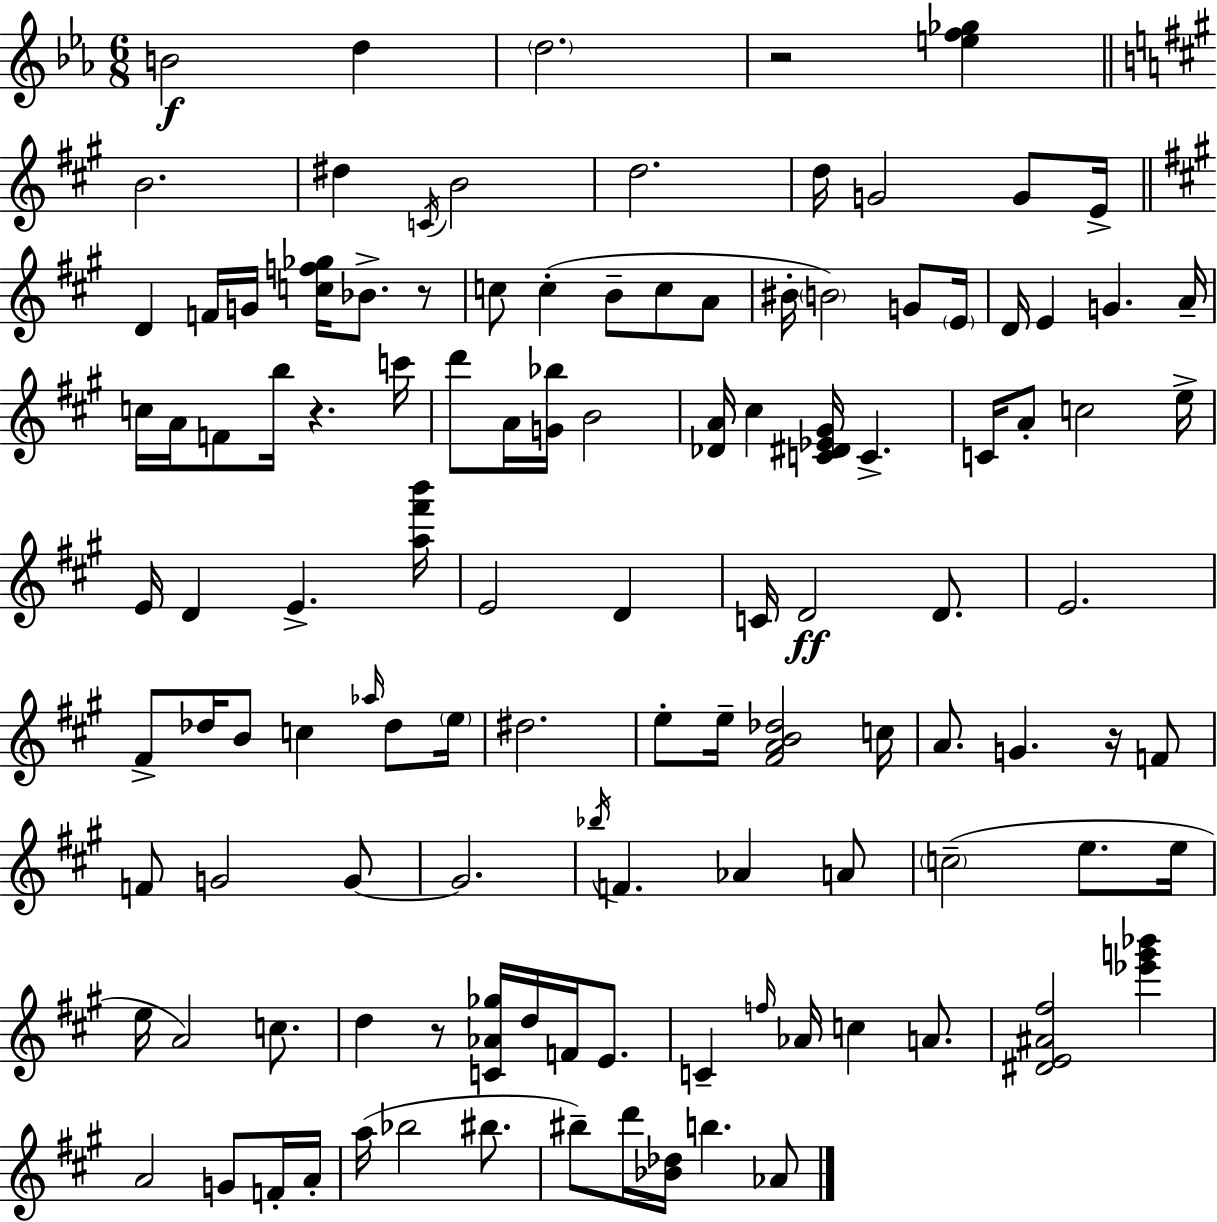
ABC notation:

X:1
T:
M:6/8
L:1/8
K:Eb
!f!=B4 d2 | d6 | z4 [=ef_g]2 ||
K:A
B6 | ^d2 {/=C/2} B4 | d6 | d/2 =G4 =G !accent!E/2 ||
K:A
D2 =F/2 =G/2 [=c=f_g]/2 !accent!_B3/2 z | =c (.=c2 !tenuto!B =c A | .^B/2 =B4) =G E/2 | D/2 E2 =G3 !tenuto!A/2 |
=c/2 A/2 =F b/2 z3 =c'/2 | d' A/2 [=G_b]/2 =B4 | [_DA]/2 c2 [=C^D_EG]/2 !accent!=C3 | =C/2 .A =c4 !accent!e/2 |
E/2 D2 !accent!E3 [af'b']/2 | E4 D2 | =C/2 !ff!D4 D3/2 | E6 |
!accent!F _d/2 B =c2 {_a/2} _d e/2 | ^d6 | .e !tenuto!e/2 [FAB_d]4 =c/2 | A3/2 =G3 z/2 =F |
=F =G4 =G- | =G6 | {/_b/2} =F3 _A2 =A | (!tenuto!=c4 e3/2 e/2 |
e/2 A4) =c3/2 | d2 z [=C_A_g]/2 d/2 =F/2 E3/2 | !tenuto!=C2 {=f/2} _A/2 =c2 =A3/2 | [^DE^Af]4 [_e'=g'_b']2 |
A4 =G .=F/2 .A/2 | (a/2 _b4 ^b3/2 | !tenuto!^b) d'/2 [_B_d]/2 =b3 _A |]